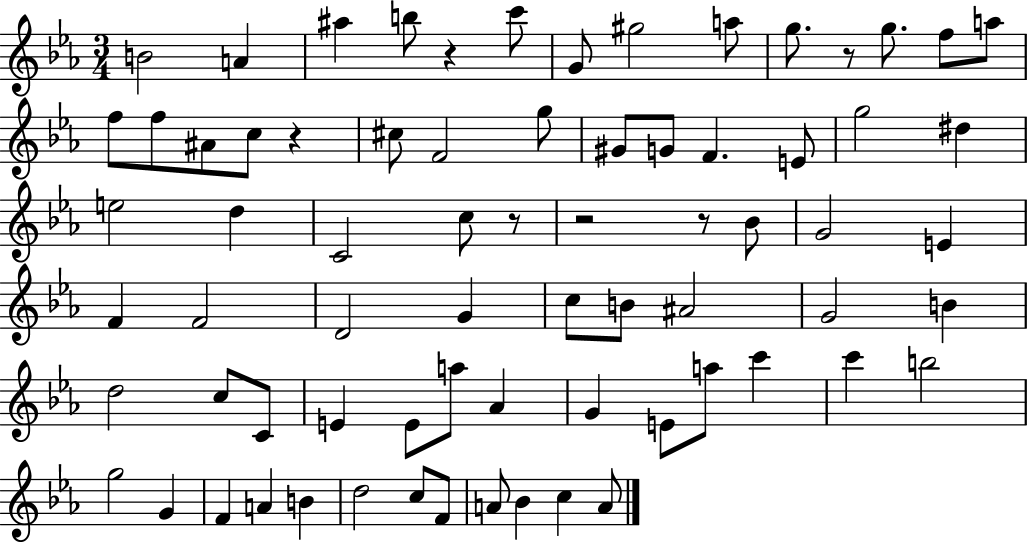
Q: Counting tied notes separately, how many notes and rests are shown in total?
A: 72